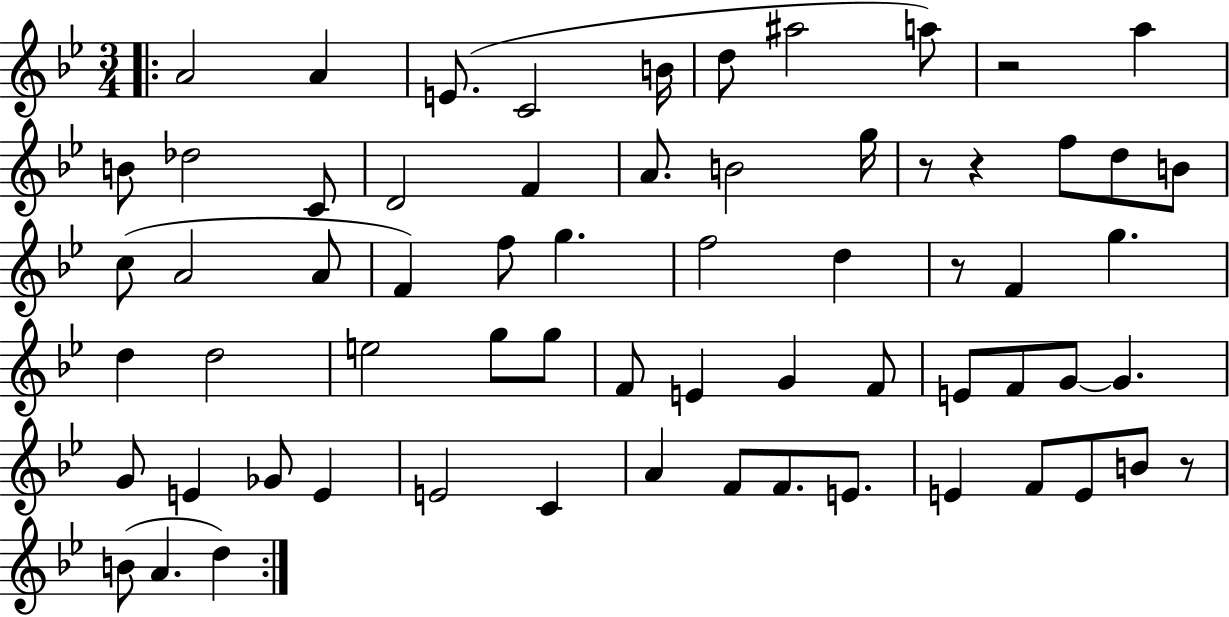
X:1
T:
M:3/4
L:1/8
K:Bb
|: A4 A2 | (=E3/2 C4 =B/2 | d ^a4 =a) | z4 a2 |
=B _d4 C | D4 F2 | A3/2 =B4 g/2 | z z2 f d =B |
(c A4 A | F2) f g3 | f4 d2 | z F2 g3 |
d2 d4 | =e4 g g | F =E2 G2 F | =E F G- G3 |
G =E2 _G =E2 | =E4 C2 | A2 F F3/2 =E3/2 | =E2 F =E =B z |
(=B A3 d2) :|